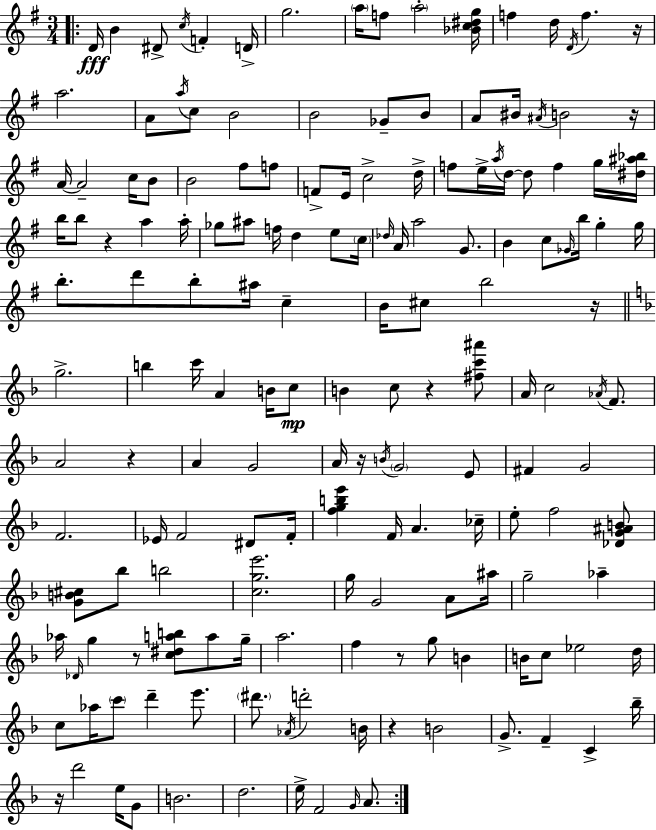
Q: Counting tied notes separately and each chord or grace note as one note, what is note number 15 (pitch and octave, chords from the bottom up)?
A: F5